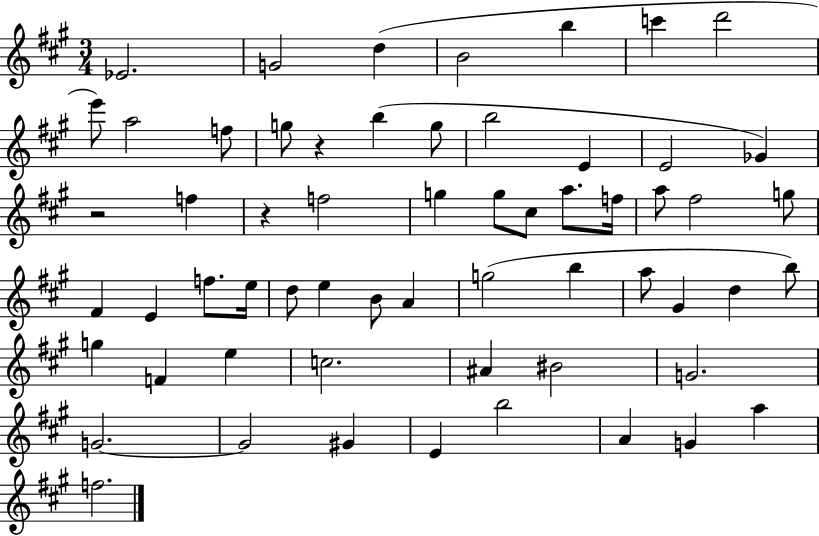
X:1
T:
M:3/4
L:1/8
K:A
_E6 | =G4 (d2 | B4 b2 | =c'2 d'4 |
e') a4 =f | =g z2 (b2 =g | b4 E2 | E4 _G2) |
z4 =f2 | z2 =f4 | =g2 =g c a3/2 =f/2 | a f4 =g |
F2 E2 =f3/2 e/2 | d e2 B A2 | (=g4 b2 | a G2 d2 b) |
=g2 =F2 e2 | =c6 | ^A2 ^B4 | =G6 |
=G6- | =G4 ^G2 | E2 b4 | A2 =G2 a2 |
=f6 |]